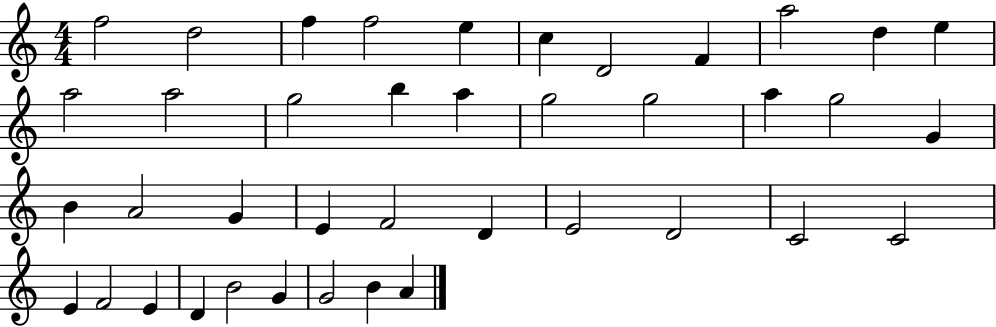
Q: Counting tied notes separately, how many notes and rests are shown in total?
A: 40